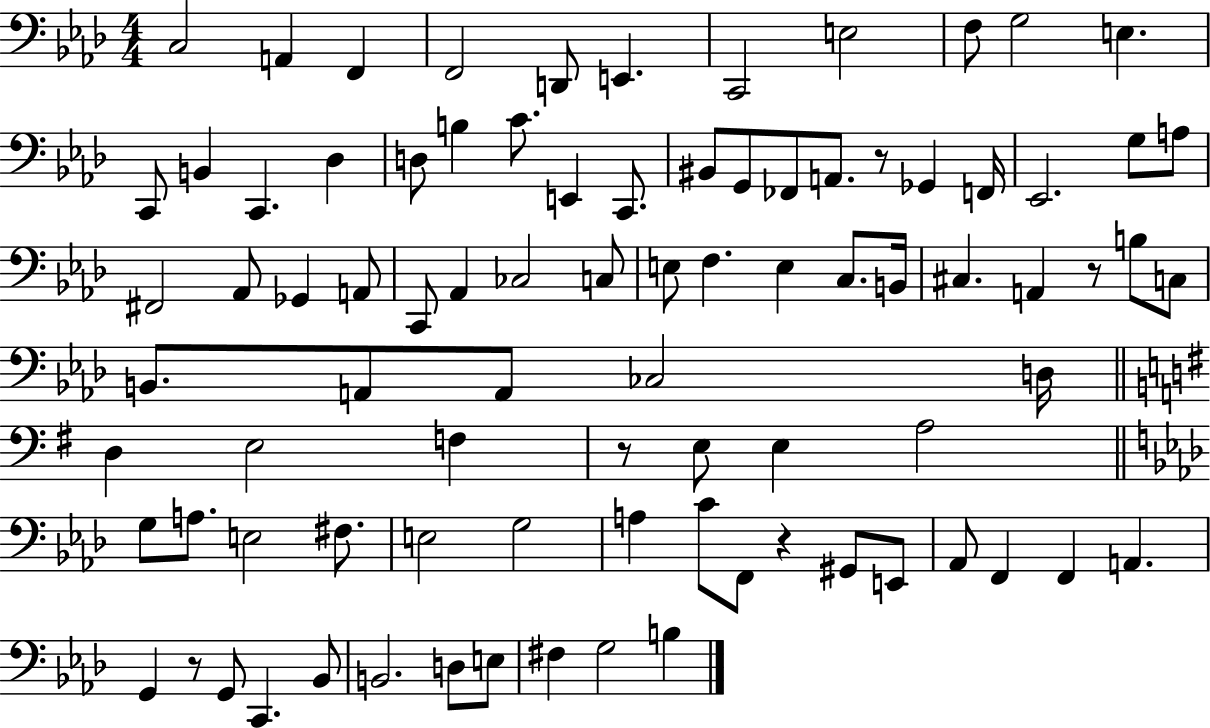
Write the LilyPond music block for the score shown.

{
  \clef bass
  \numericTimeSignature
  \time 4/4
  \key aes \major
  c2 a,4 f,4 | f,2 d,8 e,4. | c,2 e2 | f8 g2 e4. | \break c,8 b,4 c,4. des4 | d8 b4 c'8. e,4 c,8. | bis,8 g,8 fes,8 a,8. r8 ges,4 f,16 | ees,2. g8 a8 | \break fis,2 aes,8 ges,4 a,8 | c,8 aes,4 ces2 c8 | e8 f4. e4 c8. b,16 | cis4. a,4 r8 b8 c8 | \break b,8. a,8 a,8 ces2 d16 | \bar "||" \break \key g \major d4 e2 f4 | r8 e8 e4 a2 | \bar "||" \break \key aes \major g8 a8. e2 fis8. | e2 g2 | a4 c'8 f,8 r4 gis,8 e,8 | aes,8 f,4 f,4 a,4. | \break g,4 r8 g,8 c,4. bes,8 | b,2. d8 e8 | fis4 g2 b4 | \bar "|."
}